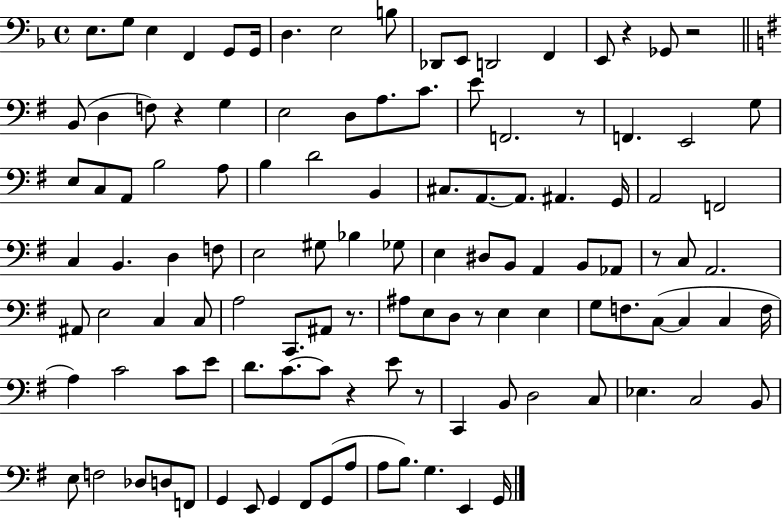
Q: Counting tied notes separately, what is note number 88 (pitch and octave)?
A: D3